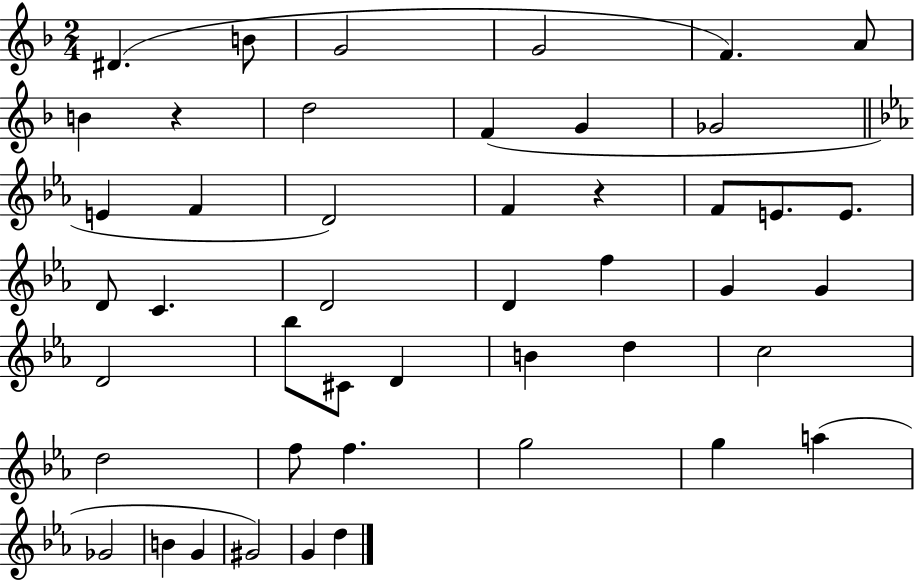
D#4/q. B4/e G4/h G4/h F4/q. A4/e B4/q R/q D5/h F4/q G4/q Gb4/h E4/q F4/q D4/h F4/q R/q F4/e E4/e. E4/e. D4/e C4/q. D4/h D4/q F5/q G4/q G4/q D4/h Bb5/e C#4/e D4/q B4/q D5/q C5/h D5/h F5/e F5/q. G5/h G5/q A5/q Gb4/h B4/q G4/q G#4/h G4/q D5/q